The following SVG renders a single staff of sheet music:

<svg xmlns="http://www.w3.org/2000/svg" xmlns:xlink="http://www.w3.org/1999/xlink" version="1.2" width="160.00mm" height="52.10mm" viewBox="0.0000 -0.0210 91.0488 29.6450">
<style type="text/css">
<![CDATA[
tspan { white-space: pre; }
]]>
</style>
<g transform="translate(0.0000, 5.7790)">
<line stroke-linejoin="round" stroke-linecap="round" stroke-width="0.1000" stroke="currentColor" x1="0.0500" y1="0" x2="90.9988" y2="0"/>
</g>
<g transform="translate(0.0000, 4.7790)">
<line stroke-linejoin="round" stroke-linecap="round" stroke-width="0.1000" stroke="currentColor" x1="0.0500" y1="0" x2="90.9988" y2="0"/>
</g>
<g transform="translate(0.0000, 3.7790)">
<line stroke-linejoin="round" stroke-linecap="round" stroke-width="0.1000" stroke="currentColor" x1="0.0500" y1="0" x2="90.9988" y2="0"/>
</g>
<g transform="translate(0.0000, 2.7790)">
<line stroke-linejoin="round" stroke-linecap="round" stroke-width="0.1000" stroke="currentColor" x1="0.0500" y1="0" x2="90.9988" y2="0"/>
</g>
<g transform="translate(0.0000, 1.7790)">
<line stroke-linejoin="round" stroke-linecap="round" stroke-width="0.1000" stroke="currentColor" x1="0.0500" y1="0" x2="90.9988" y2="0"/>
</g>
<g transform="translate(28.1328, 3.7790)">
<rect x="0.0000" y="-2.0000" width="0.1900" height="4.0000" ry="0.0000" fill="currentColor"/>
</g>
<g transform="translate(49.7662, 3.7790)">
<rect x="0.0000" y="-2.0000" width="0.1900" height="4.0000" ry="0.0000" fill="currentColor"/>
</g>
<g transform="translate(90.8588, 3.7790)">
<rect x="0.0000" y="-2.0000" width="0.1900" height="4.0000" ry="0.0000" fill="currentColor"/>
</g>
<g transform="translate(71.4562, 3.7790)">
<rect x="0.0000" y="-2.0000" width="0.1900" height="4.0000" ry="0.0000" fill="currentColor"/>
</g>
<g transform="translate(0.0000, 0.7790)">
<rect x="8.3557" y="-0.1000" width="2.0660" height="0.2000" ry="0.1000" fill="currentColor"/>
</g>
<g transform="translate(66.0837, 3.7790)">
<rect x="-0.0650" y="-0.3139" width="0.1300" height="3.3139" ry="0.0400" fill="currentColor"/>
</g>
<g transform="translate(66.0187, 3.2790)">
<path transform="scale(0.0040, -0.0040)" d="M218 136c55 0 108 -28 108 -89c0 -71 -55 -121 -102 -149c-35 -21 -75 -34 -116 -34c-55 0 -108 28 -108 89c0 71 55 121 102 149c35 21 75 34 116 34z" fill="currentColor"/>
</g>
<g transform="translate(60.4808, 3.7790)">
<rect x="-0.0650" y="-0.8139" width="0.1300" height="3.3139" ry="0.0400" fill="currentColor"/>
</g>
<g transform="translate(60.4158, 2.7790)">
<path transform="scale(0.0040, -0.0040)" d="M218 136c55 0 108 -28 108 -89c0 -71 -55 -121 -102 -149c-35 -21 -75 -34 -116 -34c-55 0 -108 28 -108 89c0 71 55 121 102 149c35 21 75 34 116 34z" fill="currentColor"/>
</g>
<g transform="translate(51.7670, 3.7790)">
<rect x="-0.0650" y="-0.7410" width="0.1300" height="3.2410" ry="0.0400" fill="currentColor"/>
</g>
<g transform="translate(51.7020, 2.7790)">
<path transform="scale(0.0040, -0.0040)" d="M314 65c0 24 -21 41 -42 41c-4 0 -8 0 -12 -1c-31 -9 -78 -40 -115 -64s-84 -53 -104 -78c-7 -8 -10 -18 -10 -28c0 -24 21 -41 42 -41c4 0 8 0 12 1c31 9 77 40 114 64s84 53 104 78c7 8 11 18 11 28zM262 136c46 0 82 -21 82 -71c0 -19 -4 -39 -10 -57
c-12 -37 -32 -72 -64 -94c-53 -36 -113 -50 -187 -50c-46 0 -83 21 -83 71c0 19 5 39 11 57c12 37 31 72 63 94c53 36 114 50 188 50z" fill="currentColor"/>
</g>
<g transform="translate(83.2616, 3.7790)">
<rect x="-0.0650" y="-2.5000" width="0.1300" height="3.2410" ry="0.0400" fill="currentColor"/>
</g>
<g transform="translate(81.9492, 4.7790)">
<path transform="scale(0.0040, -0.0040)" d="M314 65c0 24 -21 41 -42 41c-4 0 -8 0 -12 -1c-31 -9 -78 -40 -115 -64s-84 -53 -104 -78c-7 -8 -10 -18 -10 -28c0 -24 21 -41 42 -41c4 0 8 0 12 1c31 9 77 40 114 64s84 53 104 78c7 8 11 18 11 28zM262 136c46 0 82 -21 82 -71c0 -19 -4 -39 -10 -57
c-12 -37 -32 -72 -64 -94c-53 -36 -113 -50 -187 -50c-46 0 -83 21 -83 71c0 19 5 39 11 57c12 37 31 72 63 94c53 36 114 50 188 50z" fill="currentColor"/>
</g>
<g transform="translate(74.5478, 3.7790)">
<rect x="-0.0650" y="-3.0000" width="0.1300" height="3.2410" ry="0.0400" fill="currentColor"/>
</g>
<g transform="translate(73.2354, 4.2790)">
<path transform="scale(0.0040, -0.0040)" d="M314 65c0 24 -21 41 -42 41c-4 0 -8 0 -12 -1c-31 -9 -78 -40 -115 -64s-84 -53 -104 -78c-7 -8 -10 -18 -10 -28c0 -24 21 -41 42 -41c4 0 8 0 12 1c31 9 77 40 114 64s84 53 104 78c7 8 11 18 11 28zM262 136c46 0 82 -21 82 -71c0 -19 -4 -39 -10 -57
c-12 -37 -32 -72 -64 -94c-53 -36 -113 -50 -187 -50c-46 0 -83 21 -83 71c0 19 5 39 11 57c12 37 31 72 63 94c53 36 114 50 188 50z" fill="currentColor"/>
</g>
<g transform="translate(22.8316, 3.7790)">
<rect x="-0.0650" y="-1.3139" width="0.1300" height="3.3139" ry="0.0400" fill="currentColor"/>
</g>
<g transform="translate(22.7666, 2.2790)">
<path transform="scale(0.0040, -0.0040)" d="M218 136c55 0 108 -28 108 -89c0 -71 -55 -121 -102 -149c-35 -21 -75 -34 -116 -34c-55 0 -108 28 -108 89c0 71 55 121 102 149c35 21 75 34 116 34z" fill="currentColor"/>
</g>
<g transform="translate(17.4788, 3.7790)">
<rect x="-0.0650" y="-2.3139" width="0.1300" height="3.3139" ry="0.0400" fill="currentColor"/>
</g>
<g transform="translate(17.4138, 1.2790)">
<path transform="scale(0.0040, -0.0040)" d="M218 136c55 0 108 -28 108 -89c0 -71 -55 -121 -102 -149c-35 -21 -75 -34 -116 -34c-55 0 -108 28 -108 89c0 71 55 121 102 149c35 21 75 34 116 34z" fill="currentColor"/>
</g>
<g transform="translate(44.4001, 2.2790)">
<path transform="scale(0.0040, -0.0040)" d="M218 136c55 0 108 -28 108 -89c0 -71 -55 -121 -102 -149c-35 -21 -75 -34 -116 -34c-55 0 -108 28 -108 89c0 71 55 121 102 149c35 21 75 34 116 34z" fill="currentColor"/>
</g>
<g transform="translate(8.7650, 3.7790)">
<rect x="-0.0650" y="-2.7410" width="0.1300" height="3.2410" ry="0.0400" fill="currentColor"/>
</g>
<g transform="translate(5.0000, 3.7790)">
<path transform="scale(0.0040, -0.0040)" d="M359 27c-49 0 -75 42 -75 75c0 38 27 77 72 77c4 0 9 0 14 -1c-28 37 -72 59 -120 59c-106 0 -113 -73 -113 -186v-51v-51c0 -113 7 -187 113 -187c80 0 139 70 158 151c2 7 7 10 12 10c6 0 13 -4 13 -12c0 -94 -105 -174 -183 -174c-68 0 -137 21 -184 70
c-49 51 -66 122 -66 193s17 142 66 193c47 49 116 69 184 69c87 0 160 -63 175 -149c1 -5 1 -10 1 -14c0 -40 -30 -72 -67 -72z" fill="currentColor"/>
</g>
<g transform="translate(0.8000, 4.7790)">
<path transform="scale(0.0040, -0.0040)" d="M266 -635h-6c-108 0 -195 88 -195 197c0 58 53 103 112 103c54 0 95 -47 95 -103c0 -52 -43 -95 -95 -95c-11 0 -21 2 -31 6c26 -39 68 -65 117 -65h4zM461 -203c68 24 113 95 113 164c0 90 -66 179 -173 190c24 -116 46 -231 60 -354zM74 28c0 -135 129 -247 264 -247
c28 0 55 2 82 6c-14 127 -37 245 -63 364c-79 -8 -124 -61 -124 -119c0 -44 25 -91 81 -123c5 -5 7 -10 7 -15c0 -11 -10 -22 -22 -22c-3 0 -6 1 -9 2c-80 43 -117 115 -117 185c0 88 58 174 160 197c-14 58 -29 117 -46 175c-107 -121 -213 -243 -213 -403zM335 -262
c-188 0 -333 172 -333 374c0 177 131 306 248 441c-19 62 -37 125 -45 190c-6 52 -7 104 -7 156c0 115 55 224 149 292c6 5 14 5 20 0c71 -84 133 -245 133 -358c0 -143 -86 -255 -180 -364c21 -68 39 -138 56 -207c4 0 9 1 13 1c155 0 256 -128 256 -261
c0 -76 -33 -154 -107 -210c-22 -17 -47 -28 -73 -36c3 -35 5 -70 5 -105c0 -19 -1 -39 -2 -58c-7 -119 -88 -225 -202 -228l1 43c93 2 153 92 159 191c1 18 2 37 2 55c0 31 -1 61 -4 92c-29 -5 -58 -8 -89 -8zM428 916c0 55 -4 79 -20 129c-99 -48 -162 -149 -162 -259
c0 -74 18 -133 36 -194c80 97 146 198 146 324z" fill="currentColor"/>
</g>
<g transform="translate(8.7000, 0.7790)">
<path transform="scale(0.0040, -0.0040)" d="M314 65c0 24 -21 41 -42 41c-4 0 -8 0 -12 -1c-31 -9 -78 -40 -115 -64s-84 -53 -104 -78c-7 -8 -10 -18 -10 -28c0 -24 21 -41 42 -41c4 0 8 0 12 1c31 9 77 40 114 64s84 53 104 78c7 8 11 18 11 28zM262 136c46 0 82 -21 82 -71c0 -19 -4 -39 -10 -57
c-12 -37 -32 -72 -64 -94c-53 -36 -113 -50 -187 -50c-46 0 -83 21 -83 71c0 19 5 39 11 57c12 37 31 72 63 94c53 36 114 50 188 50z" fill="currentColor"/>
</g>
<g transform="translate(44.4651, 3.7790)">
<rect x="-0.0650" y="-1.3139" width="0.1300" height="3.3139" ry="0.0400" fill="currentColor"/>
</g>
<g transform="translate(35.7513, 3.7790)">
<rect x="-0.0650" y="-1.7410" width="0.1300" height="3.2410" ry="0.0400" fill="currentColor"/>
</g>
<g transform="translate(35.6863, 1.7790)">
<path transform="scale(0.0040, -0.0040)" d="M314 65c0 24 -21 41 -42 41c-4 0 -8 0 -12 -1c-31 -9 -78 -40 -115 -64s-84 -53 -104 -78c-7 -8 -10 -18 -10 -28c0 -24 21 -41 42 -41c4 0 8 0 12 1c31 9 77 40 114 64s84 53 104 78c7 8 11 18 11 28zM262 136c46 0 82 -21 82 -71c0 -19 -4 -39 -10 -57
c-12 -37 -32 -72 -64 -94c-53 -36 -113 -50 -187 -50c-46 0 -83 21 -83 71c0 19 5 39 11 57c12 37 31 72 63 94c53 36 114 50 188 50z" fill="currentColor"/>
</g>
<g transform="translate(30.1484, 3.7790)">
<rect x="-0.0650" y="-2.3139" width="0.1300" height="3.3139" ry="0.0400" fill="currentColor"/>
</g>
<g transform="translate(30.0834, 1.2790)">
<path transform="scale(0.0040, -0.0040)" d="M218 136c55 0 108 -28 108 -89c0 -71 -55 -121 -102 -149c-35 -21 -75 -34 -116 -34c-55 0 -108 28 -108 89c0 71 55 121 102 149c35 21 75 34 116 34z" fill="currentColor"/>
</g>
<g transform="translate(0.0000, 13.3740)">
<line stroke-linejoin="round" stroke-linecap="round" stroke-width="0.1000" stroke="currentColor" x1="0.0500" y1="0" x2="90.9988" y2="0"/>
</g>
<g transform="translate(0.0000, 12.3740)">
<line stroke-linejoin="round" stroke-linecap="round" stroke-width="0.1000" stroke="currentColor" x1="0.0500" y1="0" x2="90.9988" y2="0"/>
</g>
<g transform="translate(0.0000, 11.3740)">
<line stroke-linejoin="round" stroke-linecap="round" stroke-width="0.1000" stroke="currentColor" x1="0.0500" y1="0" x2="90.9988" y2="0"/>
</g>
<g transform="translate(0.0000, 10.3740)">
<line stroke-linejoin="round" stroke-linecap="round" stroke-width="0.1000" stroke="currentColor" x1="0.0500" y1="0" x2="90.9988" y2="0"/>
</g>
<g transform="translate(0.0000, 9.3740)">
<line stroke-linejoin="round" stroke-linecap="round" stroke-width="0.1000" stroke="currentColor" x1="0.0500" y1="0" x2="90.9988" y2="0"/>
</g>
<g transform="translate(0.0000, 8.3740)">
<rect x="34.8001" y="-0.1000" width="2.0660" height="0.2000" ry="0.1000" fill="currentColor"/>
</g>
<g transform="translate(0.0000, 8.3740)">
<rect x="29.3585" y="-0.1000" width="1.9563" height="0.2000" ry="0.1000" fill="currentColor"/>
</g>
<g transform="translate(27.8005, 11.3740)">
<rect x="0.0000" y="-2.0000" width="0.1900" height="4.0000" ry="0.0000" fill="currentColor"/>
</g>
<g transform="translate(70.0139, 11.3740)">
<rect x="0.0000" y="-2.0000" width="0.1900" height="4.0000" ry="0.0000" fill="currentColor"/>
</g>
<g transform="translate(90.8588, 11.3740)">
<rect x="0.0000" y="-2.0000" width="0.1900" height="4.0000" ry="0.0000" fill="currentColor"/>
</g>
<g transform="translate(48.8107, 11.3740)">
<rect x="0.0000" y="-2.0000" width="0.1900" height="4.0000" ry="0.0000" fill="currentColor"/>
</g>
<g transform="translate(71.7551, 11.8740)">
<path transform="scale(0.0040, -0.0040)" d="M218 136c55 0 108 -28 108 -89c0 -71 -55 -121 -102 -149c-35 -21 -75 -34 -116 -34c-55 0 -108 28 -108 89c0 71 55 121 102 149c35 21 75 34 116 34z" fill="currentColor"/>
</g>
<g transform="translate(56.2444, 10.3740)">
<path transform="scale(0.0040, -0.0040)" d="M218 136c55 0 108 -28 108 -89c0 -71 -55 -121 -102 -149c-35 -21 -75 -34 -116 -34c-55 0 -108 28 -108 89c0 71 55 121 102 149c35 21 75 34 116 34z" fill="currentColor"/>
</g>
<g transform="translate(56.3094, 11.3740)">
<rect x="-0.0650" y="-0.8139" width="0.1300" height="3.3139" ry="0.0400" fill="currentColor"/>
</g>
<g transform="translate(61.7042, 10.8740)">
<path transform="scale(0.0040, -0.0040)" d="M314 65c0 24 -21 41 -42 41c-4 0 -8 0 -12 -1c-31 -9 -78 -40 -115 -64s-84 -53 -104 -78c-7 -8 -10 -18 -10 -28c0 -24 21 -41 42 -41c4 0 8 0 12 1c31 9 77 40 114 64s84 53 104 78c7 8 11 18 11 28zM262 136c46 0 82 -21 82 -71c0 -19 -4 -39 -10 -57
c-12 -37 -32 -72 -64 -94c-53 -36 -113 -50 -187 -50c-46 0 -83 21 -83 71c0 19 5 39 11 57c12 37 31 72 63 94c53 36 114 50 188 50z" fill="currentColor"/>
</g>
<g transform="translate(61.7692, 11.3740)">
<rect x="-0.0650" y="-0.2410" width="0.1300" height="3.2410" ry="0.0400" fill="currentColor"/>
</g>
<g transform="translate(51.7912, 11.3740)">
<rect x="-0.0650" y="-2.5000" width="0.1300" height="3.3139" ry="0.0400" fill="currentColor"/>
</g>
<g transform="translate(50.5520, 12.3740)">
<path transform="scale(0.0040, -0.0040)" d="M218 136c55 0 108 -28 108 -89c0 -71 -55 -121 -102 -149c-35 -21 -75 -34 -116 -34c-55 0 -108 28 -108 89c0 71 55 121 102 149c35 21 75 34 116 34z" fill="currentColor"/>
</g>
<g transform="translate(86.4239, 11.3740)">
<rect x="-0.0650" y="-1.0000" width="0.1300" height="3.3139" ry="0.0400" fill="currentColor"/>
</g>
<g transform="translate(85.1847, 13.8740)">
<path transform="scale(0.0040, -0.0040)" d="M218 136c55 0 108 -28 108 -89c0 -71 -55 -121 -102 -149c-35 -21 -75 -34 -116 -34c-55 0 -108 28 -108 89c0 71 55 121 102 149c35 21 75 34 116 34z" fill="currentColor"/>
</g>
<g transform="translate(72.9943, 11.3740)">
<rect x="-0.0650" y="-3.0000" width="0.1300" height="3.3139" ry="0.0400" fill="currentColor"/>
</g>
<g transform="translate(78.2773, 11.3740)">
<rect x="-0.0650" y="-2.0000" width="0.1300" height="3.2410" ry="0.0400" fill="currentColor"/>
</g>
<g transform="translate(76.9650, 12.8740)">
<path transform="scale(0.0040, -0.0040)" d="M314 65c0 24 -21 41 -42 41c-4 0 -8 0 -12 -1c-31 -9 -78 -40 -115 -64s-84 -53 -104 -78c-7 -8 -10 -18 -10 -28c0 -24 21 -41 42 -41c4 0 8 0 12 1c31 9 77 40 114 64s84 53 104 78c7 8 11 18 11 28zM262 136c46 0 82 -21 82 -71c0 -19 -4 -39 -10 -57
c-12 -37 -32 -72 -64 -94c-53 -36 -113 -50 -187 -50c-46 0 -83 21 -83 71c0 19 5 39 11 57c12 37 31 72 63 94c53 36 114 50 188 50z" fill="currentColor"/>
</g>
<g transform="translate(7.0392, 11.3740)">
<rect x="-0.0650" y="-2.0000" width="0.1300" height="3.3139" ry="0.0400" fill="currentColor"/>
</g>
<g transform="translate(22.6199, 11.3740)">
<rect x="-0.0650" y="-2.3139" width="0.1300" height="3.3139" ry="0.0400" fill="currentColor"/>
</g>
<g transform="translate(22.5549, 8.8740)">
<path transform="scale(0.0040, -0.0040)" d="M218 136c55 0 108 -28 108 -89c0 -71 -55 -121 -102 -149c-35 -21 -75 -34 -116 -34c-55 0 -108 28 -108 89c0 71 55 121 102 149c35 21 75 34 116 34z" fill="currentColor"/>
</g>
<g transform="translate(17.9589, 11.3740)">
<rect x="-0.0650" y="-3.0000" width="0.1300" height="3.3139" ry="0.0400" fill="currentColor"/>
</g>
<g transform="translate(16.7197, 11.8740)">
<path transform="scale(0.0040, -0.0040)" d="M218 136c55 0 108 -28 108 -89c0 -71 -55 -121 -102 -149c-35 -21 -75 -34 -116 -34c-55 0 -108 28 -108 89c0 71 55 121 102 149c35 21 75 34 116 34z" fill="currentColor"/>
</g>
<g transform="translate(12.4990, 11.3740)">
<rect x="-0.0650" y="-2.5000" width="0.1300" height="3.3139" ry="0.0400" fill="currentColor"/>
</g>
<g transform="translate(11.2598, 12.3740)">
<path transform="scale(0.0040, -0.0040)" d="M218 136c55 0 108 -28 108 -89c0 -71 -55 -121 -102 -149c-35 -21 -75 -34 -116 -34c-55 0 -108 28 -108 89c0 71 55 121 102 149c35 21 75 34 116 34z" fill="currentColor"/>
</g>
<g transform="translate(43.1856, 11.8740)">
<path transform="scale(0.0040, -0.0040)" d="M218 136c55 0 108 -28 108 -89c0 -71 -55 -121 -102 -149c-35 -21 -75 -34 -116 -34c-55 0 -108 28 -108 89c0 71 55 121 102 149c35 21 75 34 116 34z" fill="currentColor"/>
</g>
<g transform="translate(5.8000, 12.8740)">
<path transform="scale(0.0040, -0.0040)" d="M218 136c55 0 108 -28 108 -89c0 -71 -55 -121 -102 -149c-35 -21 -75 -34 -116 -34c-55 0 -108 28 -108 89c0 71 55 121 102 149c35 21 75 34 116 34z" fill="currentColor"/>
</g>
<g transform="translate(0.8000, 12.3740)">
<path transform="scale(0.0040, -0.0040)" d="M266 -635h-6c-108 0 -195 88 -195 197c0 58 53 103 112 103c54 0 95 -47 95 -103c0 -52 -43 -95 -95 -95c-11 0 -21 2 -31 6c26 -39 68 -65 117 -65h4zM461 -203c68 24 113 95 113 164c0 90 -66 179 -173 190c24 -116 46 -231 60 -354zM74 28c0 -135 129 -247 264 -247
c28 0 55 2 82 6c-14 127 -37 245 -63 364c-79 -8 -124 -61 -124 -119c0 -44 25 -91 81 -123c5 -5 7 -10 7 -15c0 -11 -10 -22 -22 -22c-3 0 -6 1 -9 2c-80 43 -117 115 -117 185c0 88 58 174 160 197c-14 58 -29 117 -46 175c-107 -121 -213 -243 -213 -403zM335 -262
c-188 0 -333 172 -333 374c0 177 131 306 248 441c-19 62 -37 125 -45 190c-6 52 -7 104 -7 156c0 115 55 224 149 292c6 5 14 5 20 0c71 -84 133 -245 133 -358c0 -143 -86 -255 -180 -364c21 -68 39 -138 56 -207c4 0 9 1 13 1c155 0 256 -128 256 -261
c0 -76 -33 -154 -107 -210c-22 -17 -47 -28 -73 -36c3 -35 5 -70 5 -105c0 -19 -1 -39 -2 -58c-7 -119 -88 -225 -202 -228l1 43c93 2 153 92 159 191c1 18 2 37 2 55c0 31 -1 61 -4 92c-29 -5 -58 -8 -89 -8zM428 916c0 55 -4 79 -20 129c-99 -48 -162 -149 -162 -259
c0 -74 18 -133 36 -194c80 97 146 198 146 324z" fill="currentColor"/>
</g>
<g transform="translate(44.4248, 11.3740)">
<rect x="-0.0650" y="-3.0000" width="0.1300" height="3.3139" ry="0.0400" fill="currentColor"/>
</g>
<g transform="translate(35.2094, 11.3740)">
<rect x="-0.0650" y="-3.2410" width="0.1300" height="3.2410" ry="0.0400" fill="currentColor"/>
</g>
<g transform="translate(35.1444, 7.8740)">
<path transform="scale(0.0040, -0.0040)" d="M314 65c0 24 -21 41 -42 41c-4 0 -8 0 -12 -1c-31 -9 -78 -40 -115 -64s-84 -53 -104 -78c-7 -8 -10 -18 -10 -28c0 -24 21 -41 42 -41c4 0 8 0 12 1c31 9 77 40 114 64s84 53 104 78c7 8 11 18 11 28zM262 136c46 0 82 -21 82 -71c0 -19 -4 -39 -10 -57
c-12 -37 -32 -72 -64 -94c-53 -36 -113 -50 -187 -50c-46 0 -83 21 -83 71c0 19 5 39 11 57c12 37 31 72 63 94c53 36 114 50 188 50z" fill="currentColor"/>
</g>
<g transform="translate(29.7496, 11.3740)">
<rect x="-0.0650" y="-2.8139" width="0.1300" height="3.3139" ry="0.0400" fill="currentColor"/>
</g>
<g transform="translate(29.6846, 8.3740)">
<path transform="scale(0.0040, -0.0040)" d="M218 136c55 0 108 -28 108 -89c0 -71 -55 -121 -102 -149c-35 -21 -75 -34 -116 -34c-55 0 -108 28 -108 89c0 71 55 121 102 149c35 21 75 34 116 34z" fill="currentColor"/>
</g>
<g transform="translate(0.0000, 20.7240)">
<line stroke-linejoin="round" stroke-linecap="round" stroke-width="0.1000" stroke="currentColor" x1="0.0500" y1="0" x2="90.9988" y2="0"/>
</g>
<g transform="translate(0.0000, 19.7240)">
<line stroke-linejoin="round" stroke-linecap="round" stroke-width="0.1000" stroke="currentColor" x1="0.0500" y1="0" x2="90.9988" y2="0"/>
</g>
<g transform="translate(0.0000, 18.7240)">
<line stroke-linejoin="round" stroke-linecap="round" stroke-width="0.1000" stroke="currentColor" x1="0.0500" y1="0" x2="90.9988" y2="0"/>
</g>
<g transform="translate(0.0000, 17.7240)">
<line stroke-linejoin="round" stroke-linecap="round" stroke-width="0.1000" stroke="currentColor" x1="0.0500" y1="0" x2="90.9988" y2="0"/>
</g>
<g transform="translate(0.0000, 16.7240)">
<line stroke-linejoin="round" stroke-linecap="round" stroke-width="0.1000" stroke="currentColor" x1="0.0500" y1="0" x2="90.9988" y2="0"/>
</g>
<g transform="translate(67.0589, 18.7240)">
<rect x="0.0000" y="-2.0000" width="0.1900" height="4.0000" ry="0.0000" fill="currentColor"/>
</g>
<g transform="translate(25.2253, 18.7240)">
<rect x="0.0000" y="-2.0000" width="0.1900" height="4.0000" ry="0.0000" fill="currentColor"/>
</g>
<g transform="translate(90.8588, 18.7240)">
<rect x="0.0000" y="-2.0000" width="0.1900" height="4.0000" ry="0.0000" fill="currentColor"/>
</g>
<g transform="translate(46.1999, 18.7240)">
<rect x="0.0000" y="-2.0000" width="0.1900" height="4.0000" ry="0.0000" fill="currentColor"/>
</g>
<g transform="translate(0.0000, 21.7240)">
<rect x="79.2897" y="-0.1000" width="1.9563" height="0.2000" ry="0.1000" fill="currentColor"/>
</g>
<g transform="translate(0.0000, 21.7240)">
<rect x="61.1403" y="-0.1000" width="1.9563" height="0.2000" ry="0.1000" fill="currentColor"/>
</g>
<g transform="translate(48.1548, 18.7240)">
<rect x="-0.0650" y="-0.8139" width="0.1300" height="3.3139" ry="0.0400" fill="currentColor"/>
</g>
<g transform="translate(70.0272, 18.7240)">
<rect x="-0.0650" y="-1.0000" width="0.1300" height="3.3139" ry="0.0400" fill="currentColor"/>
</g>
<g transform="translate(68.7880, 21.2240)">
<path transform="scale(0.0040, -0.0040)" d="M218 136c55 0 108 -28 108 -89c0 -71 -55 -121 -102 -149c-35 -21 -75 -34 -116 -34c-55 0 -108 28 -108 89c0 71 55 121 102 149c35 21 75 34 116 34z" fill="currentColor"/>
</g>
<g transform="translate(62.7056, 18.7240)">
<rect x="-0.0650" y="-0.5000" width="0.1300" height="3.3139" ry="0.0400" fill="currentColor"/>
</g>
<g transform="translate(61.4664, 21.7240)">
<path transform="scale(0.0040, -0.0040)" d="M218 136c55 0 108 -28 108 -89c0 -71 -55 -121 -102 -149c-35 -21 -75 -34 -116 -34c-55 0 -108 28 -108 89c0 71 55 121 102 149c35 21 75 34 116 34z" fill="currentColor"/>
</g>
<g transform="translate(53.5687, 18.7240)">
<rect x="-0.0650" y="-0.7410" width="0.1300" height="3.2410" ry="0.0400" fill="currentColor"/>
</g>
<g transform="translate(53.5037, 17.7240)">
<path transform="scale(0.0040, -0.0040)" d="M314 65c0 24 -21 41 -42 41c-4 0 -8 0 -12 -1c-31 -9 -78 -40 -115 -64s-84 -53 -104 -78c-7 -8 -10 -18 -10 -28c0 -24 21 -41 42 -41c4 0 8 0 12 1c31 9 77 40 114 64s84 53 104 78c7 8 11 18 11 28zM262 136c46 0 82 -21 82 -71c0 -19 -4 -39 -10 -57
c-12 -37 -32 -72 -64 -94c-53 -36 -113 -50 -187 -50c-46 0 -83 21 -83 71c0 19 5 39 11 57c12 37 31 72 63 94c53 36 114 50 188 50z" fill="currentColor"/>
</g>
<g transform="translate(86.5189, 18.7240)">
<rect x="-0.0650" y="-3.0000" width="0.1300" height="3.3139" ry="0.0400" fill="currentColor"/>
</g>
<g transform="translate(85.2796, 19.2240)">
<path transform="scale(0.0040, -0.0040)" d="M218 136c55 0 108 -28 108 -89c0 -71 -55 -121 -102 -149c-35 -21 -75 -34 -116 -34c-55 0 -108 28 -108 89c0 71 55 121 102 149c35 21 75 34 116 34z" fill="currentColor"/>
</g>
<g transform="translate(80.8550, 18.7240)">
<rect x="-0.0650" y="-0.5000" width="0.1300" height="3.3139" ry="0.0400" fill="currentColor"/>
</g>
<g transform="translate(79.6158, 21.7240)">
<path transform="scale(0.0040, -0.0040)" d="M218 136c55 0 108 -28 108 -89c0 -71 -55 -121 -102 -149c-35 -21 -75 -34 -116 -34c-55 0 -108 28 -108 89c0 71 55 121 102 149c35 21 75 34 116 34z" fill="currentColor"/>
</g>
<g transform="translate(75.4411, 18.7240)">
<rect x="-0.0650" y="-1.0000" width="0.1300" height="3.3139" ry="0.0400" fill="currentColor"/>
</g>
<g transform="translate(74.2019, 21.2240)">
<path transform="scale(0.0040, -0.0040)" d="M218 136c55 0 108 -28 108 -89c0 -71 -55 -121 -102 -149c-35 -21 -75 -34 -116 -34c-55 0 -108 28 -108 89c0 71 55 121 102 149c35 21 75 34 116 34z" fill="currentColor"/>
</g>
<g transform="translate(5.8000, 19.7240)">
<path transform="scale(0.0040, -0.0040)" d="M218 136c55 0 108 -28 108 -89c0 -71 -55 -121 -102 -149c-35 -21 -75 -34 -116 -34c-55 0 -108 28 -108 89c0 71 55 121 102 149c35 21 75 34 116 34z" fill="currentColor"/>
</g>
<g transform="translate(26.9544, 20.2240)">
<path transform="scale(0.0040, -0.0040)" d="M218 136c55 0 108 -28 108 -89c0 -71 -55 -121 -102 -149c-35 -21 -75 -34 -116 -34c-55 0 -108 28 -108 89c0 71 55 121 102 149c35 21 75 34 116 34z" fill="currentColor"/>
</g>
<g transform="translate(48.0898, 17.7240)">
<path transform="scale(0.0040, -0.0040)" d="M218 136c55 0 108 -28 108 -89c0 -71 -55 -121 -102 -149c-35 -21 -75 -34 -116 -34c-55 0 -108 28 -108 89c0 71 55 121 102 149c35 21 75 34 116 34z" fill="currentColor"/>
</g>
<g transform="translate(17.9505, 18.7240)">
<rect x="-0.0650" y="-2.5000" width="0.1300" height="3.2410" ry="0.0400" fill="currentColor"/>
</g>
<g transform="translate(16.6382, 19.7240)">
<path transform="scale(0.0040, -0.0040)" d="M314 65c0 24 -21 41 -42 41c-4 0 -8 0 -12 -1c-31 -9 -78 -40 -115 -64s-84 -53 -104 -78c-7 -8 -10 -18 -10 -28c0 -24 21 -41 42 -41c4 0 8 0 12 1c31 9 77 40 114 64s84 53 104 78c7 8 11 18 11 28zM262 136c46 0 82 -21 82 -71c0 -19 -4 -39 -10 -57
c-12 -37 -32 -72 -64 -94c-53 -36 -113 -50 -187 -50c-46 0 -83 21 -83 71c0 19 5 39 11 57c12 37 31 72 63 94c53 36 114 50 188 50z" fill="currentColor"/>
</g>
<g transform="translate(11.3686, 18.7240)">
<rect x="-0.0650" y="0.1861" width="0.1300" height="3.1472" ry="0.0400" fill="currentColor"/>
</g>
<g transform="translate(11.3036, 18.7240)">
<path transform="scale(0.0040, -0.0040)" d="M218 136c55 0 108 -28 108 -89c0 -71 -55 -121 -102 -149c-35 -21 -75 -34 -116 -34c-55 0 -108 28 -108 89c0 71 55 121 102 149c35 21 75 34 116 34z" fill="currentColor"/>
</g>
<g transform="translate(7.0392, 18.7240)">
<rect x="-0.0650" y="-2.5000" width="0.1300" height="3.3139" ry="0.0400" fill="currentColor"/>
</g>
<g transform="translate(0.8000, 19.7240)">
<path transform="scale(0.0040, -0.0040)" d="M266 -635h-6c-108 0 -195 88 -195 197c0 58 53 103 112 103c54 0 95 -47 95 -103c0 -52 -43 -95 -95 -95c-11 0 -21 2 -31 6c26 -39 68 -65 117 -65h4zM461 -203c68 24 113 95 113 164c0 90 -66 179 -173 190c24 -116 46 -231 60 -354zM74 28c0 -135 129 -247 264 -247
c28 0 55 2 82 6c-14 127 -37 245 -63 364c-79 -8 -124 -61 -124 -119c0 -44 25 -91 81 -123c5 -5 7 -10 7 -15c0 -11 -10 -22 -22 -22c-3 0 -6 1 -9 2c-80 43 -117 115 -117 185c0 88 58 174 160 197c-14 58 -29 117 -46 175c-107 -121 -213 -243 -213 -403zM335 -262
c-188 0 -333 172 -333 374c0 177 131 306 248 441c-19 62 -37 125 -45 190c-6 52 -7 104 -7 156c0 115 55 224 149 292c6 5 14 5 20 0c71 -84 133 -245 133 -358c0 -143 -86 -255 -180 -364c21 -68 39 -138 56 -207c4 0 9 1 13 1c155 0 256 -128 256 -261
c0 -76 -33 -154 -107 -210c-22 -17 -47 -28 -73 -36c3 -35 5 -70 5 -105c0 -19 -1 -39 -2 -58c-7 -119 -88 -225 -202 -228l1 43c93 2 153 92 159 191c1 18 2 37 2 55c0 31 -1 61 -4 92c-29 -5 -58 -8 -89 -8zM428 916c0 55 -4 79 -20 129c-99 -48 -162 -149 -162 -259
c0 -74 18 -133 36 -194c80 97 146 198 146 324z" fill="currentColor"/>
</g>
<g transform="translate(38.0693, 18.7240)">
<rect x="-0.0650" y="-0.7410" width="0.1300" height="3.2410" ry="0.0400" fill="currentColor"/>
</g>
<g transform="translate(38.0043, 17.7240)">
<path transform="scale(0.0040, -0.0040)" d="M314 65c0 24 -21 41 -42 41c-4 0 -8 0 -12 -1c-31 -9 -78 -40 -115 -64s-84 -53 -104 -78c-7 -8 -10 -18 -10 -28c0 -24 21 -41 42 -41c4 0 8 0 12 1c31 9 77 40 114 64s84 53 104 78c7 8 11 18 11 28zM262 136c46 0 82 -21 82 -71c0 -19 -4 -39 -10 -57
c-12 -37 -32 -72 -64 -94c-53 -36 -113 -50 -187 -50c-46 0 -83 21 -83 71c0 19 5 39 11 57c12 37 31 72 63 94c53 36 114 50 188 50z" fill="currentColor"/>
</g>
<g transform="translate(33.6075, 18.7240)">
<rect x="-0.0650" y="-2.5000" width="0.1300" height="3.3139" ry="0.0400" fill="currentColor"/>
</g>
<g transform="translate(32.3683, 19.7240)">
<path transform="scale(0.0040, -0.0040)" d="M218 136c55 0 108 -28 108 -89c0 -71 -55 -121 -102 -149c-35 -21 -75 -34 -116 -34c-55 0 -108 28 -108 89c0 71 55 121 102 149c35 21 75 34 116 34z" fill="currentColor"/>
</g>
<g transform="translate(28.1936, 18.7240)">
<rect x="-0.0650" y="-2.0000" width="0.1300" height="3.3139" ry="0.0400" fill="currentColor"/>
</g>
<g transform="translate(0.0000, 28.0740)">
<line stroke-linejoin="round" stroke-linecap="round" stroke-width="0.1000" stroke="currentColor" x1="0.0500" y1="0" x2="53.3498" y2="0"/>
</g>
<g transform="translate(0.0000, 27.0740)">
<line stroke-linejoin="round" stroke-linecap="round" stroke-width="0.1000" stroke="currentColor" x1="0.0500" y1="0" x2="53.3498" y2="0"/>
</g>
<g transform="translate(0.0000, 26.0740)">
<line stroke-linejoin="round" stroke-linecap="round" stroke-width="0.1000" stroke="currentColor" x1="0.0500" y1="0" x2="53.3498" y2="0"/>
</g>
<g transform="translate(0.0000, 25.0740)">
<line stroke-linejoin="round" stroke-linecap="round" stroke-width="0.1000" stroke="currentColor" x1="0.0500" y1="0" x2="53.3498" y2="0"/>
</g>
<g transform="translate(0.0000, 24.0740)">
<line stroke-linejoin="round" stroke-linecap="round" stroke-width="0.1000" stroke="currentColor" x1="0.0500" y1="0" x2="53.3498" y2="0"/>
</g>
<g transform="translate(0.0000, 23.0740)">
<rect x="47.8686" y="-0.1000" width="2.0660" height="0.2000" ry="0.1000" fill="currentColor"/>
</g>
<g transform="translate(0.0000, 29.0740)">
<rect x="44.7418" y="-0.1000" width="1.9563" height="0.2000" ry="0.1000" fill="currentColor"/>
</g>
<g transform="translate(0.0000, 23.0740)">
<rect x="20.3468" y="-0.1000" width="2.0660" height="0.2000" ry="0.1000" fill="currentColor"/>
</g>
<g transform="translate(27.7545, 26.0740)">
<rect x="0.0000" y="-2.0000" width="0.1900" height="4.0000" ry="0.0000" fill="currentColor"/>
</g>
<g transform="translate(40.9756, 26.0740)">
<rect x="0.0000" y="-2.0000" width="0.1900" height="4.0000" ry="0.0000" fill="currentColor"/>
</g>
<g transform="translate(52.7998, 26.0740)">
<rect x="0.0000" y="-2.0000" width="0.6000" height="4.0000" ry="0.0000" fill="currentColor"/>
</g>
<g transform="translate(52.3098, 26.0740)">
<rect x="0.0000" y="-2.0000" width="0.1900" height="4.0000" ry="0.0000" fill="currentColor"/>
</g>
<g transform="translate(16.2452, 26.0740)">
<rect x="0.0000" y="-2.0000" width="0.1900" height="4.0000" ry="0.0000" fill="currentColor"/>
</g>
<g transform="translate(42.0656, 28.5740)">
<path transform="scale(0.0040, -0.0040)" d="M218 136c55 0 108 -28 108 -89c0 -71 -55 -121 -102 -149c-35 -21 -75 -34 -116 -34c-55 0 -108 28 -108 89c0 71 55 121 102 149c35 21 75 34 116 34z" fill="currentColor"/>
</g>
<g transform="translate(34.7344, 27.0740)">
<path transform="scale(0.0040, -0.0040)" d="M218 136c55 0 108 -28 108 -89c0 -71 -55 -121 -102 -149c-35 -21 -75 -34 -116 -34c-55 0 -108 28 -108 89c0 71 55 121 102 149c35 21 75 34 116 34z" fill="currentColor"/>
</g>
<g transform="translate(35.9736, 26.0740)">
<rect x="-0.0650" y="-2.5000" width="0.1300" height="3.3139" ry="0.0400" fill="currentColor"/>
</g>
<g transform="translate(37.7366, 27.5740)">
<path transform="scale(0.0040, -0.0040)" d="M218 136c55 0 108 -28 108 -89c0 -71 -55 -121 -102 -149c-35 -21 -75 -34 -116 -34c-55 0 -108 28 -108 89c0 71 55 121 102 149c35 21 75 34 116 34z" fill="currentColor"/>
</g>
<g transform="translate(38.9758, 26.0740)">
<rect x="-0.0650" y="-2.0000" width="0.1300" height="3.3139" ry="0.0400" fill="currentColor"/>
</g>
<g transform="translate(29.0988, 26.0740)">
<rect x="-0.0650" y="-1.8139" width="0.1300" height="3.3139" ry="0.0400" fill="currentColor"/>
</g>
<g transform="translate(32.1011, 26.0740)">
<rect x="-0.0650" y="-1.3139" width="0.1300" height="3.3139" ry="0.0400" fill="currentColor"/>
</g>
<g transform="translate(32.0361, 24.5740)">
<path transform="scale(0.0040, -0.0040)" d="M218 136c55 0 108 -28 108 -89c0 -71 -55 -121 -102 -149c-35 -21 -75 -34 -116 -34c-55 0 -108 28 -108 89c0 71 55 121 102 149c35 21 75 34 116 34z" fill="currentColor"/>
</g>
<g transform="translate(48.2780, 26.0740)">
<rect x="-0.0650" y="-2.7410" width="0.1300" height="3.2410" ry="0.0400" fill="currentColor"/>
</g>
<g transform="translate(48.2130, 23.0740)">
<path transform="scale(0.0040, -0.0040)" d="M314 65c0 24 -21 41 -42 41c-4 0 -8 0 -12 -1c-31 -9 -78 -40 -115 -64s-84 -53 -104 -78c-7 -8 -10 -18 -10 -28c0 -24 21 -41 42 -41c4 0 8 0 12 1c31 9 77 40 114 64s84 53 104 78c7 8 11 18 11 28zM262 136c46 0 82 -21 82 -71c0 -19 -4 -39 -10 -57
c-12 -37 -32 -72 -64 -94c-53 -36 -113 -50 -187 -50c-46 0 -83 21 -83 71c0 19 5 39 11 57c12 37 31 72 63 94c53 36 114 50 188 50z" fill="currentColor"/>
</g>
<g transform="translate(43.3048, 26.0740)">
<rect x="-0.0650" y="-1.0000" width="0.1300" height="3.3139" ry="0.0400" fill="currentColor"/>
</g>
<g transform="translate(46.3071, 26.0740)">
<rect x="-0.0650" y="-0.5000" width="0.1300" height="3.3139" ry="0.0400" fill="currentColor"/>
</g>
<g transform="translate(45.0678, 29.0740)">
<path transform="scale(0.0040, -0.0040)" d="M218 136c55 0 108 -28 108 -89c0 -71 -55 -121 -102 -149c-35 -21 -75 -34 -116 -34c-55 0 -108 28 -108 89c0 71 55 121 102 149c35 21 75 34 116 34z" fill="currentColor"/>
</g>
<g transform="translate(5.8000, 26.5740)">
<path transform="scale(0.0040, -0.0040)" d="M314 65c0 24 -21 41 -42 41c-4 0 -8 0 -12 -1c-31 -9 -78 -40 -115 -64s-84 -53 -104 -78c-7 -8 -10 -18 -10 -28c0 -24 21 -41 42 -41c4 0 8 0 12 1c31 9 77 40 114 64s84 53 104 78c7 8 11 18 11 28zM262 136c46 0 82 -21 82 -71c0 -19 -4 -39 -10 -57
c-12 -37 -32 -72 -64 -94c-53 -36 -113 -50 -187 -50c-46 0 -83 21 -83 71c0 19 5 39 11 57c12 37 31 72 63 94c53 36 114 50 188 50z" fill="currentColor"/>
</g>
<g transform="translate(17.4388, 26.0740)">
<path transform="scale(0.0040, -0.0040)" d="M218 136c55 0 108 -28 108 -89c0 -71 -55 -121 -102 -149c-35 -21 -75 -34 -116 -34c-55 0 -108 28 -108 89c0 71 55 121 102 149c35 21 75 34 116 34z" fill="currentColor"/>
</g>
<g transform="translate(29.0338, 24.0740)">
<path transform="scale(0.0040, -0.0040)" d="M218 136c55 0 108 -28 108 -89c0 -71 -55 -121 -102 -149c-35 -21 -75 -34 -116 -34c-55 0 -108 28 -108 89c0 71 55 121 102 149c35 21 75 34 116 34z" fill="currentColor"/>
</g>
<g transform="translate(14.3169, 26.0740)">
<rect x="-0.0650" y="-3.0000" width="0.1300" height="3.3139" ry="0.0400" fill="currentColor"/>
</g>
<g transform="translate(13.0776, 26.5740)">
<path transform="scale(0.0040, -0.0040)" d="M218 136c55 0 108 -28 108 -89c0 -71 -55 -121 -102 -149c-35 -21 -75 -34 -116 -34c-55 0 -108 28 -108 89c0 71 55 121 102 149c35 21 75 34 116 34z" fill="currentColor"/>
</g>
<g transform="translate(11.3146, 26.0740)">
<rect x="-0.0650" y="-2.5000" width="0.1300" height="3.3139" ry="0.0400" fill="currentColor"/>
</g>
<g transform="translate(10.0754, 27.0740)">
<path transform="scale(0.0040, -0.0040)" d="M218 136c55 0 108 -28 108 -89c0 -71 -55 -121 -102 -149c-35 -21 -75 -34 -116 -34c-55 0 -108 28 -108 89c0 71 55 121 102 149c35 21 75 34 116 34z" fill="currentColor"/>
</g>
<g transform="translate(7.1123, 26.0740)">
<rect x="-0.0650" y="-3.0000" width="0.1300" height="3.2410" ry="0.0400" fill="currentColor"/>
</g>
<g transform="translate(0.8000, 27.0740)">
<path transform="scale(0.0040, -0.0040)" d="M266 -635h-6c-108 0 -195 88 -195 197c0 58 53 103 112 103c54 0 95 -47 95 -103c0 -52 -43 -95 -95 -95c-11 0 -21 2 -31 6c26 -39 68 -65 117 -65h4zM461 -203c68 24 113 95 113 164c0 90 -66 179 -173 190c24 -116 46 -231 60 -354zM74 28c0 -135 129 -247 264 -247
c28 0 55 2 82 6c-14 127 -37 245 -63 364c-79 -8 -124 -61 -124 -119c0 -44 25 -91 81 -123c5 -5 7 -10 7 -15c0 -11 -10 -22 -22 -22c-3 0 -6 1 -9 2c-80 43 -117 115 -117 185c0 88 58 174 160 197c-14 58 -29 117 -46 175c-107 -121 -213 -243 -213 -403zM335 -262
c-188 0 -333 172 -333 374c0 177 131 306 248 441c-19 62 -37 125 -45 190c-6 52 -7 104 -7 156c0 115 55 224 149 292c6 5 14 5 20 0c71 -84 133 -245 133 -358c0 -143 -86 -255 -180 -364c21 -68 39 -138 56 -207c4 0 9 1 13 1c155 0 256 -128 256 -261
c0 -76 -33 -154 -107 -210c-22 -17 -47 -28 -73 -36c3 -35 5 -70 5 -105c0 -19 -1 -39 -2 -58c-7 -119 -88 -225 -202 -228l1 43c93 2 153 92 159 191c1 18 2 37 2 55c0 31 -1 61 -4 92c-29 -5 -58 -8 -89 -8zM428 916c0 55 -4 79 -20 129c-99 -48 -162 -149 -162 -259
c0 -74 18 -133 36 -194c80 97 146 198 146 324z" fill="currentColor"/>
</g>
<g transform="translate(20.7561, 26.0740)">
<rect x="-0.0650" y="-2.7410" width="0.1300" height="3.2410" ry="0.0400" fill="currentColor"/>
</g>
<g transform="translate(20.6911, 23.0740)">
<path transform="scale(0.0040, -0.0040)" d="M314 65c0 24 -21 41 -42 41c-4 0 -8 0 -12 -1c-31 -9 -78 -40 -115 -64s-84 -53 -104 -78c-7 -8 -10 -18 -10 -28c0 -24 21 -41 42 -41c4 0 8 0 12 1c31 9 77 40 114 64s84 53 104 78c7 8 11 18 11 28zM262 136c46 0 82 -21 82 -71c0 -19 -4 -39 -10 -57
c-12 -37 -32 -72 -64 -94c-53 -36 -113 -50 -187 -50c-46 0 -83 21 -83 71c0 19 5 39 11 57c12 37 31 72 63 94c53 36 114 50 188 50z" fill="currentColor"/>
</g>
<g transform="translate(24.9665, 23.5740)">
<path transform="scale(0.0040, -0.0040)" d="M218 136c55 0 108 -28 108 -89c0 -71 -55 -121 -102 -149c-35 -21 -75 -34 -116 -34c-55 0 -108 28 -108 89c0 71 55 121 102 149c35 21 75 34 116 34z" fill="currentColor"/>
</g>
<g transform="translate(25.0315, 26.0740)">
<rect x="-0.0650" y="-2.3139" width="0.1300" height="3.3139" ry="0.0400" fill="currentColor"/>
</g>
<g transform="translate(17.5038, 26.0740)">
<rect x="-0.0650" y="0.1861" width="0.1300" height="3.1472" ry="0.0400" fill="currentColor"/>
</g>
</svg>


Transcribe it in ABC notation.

X:1
T:
M:C
L:1/8
K:C
a4 g2 e2 | g2 f4 e2 | d4 d2 c2 | A4 G4 |
F2 G2 A2 g2 | a2 b4 A2 | G2 d2 c4 | A2 F4 D2 |
G2 B2 G4 | F2 G2 d4 | d2 d4 C2 | D2 D2 C2 A2 |
A4 G2 A2 | B2 a4 g2 | f2 e2 G2 F2 | D2 C2 a4 |]